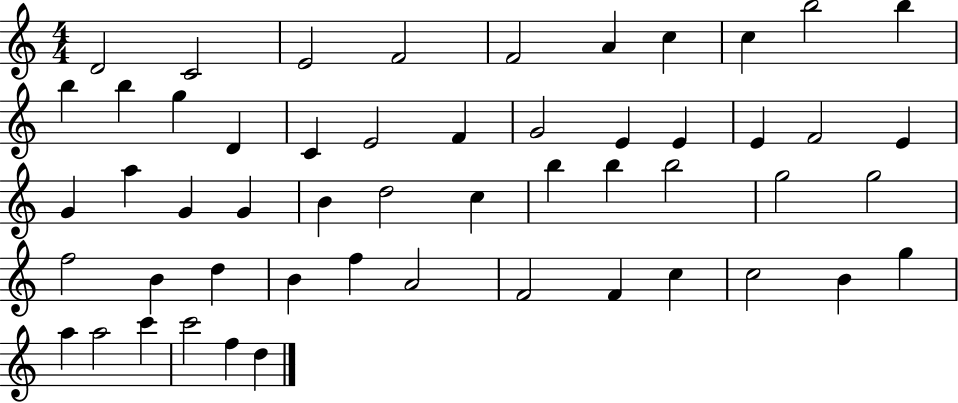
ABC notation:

X:1
T:
M:4/4
L:1/8
K:C
D4 C4 | E4 F4 | F4 A2 c2 | c2 b4 b2 |
b2 b2 g2 D2 | C2 E4 F2 | G4 E2 E2 | E2 F4 E2 |
G2 a2 G2 G2 | B2 d4 c2 | b2 b2 b4 | g4 g4 |
f4 B2 d2 | B2 f2 A4 | F4 F2 c2 | c4 B2 g2 |
a2 a4 c'2 | c'4 f2 d2 |]